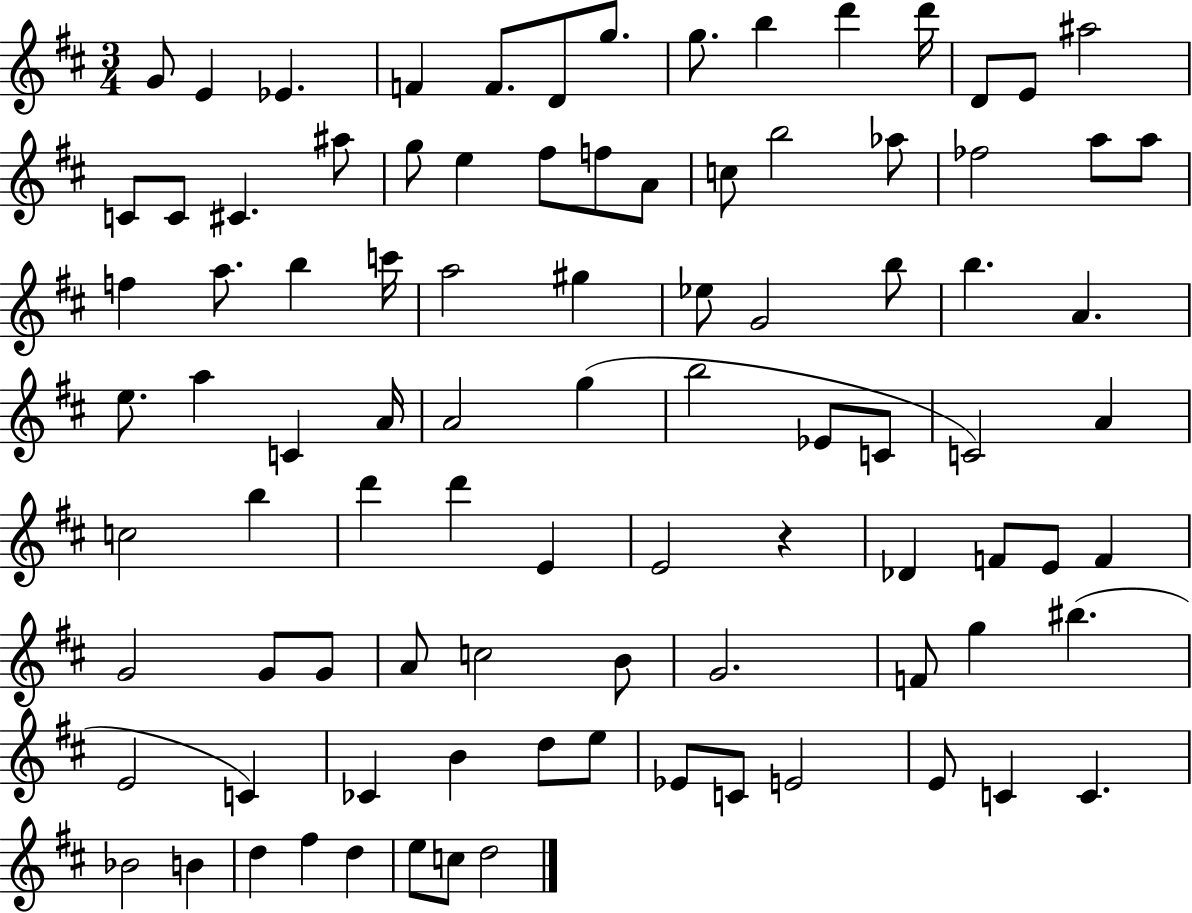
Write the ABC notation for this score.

X:1
T:
M:3/4
L:1/8
K:D
G E2 _E3 | =F2 =F3/2 D g3/2 | g3/2 b2 d'2 d'/2 | D E ^a4 |
=C =C ^C3 ^a | g e2 f =f A | =c b4 _a | _f4 a a |
=f2 a3/2 b2 =c'/2 | a4 ^g2 | _e G4 b | b3 A3 |
e3/2 a2 =C2 A/2 | A4 (g2 | b4 _E =C | =C4) A2 |
=c4 b2 | d'2 d'2 E2 | E4 z2 | _D2 =F E =F2 |
G4 G G | A =c4 B | G6 | =F g2 (^b3 |
E4 =C2) | _C2 B2 d e | _E =C =E4 | E =C2 =C3 |
_B4 =B2 | d2 f2 d2 | e =c d4 |]